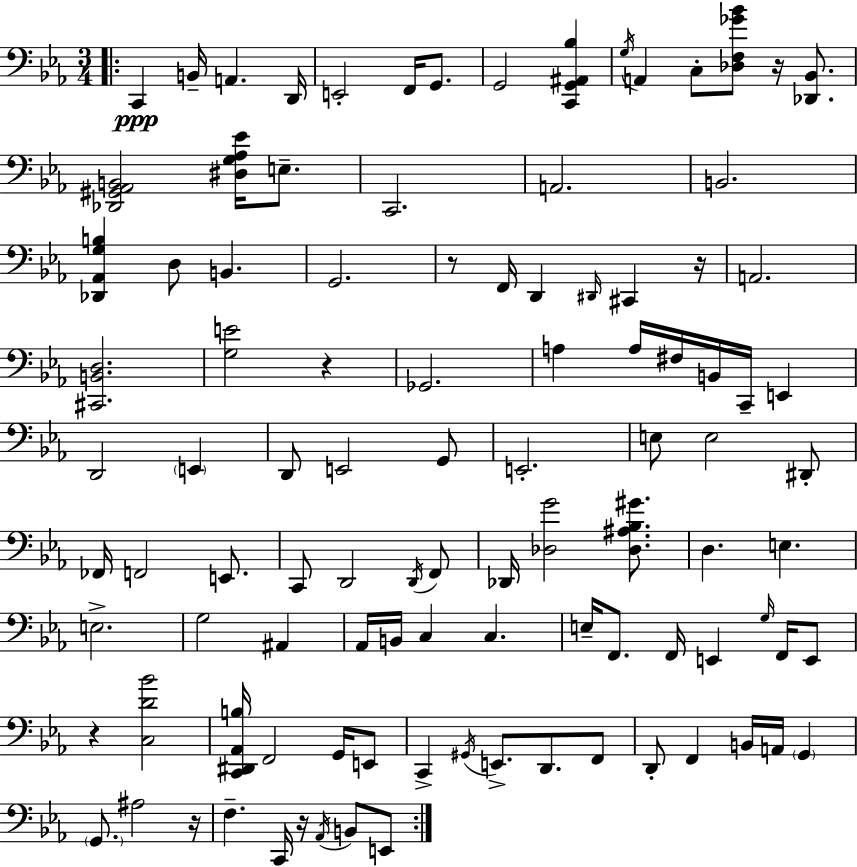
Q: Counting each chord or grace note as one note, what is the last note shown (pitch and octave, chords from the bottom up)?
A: E2